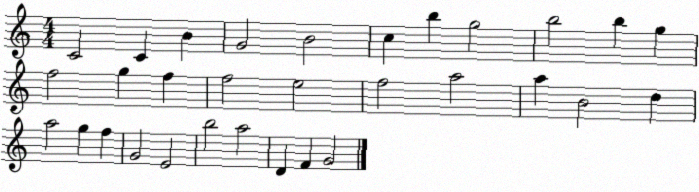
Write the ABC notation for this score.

X:1
T:
M:4/4
L:1/8
K:C
C4 C2 B2 | G4 B4 | c2 b2 g4 | b4 b2 g2 |
f4 g2 f2 | f4 e4 | f4 a4 | a2 B4 d2 |
a4 g2 f2 | G4 E4 | b4 a4 | D2 F2 G4 |]